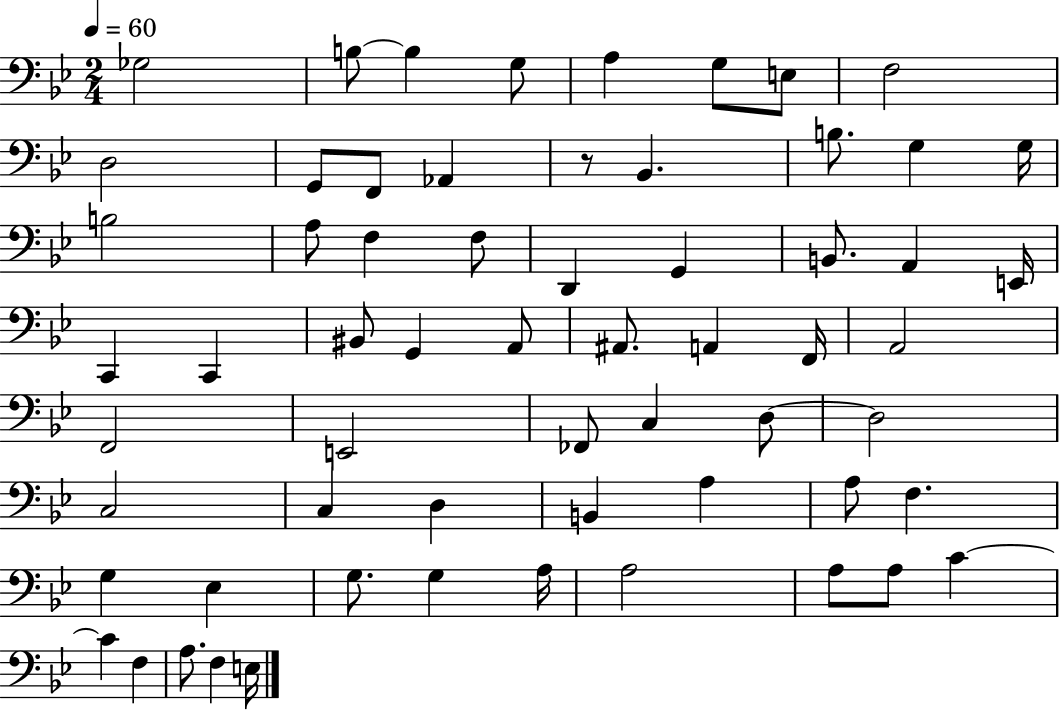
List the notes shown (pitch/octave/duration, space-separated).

Gb3/h B3/e B3/q G3/e A3/q G3/e E3/e F3/h D3/h G2/e F2/e Ab2/q R/e Bb2/q. B3/e. G3/q G3/s B3/h A3/e F3/q F3/e D2/q G2/q B2/e. A2/q E2/s C2/q C2/q B#2/e G2/q A2/e A#2/e. A2/q F2/s A2/h F2/h E2/h Fb2/e C3/q D3/e D3/h C3/h C3/q D3/q B2/q A3/q A3/e F3/q. G3/q Eb3/q G3/e. G3/q A3/s A3/h A3/e A3/e C4/q C4/q F3/q A3/e. F3/q E3/s